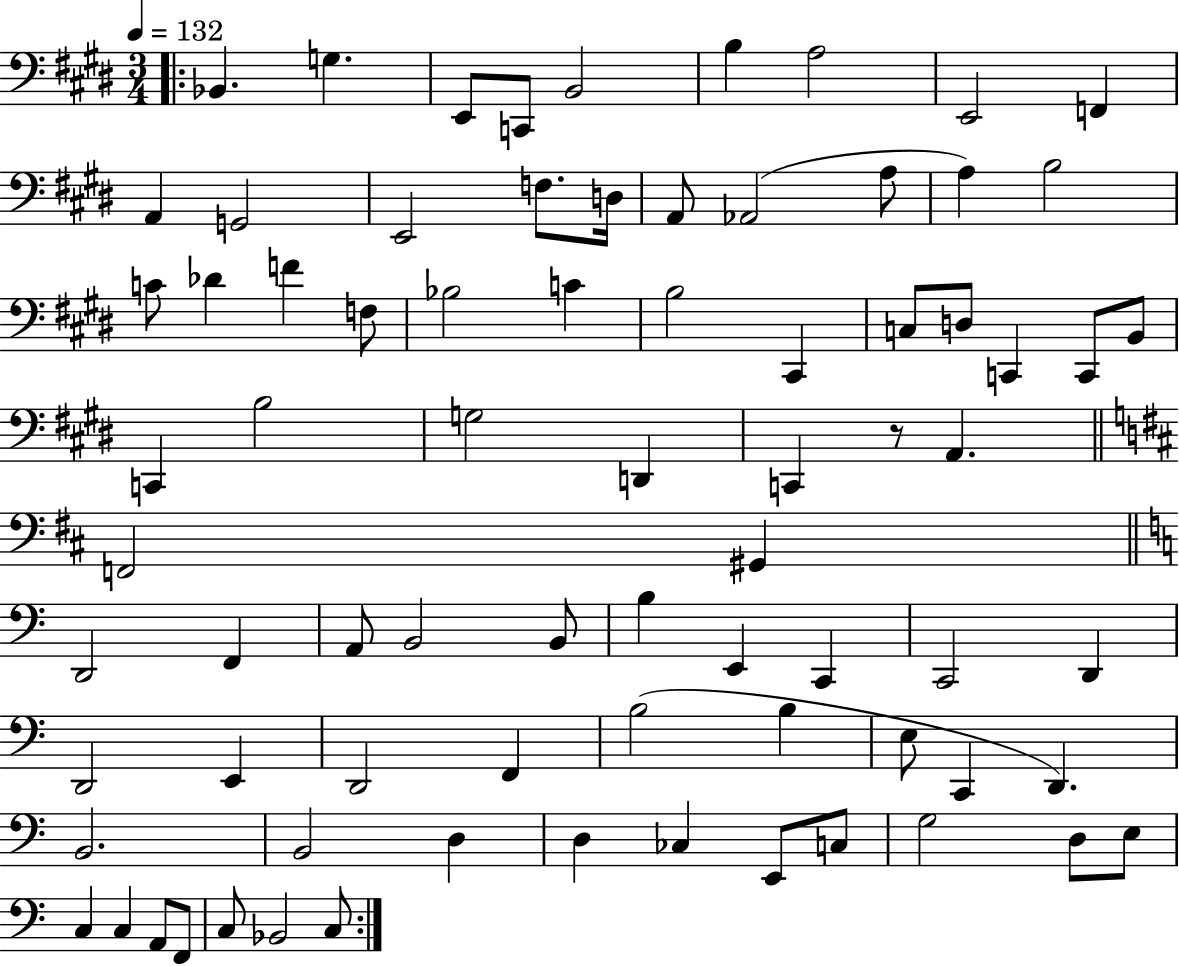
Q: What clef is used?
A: bass